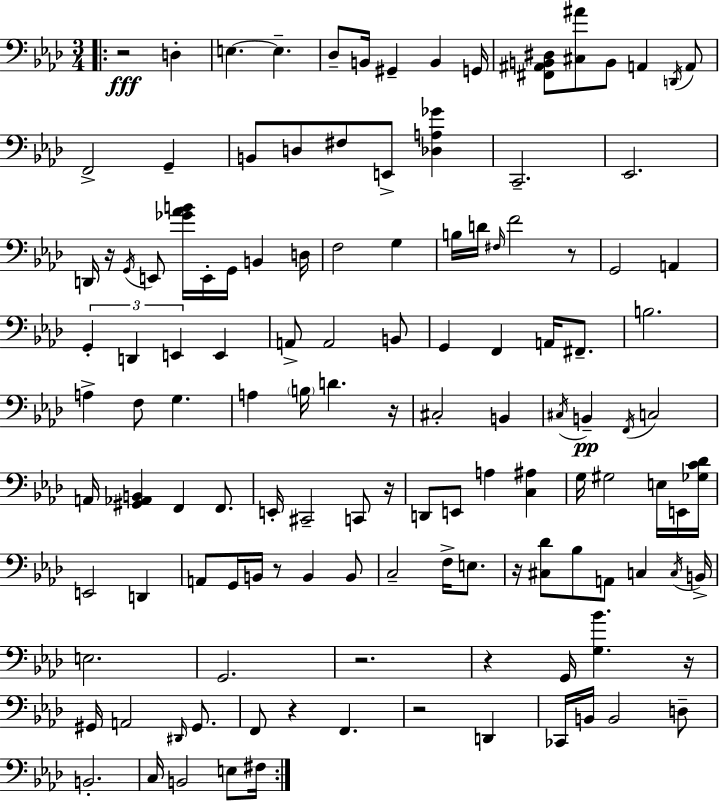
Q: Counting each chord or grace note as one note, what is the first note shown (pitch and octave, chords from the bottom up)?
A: D3